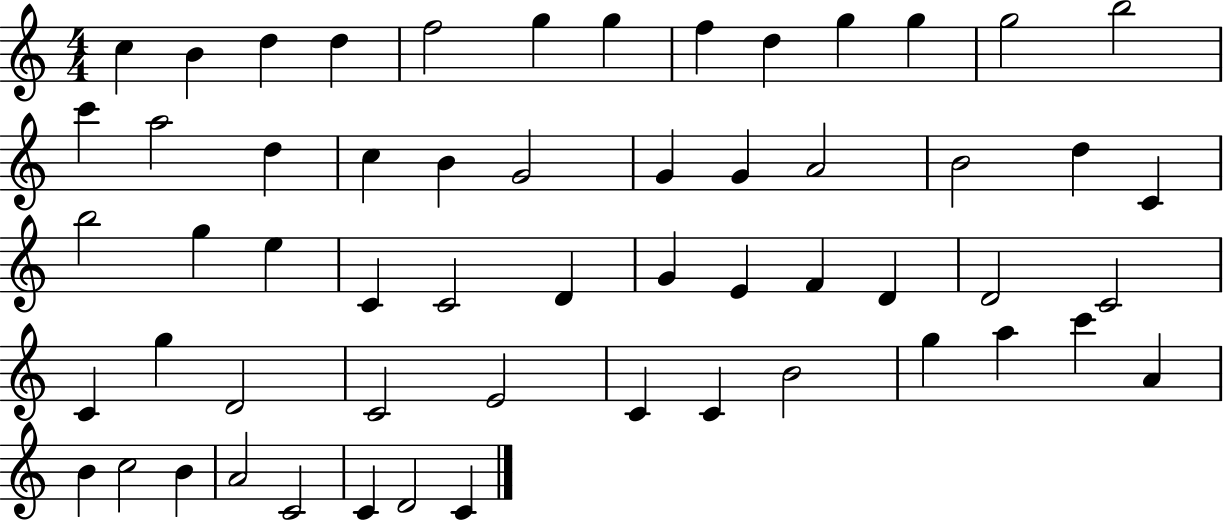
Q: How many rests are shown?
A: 0